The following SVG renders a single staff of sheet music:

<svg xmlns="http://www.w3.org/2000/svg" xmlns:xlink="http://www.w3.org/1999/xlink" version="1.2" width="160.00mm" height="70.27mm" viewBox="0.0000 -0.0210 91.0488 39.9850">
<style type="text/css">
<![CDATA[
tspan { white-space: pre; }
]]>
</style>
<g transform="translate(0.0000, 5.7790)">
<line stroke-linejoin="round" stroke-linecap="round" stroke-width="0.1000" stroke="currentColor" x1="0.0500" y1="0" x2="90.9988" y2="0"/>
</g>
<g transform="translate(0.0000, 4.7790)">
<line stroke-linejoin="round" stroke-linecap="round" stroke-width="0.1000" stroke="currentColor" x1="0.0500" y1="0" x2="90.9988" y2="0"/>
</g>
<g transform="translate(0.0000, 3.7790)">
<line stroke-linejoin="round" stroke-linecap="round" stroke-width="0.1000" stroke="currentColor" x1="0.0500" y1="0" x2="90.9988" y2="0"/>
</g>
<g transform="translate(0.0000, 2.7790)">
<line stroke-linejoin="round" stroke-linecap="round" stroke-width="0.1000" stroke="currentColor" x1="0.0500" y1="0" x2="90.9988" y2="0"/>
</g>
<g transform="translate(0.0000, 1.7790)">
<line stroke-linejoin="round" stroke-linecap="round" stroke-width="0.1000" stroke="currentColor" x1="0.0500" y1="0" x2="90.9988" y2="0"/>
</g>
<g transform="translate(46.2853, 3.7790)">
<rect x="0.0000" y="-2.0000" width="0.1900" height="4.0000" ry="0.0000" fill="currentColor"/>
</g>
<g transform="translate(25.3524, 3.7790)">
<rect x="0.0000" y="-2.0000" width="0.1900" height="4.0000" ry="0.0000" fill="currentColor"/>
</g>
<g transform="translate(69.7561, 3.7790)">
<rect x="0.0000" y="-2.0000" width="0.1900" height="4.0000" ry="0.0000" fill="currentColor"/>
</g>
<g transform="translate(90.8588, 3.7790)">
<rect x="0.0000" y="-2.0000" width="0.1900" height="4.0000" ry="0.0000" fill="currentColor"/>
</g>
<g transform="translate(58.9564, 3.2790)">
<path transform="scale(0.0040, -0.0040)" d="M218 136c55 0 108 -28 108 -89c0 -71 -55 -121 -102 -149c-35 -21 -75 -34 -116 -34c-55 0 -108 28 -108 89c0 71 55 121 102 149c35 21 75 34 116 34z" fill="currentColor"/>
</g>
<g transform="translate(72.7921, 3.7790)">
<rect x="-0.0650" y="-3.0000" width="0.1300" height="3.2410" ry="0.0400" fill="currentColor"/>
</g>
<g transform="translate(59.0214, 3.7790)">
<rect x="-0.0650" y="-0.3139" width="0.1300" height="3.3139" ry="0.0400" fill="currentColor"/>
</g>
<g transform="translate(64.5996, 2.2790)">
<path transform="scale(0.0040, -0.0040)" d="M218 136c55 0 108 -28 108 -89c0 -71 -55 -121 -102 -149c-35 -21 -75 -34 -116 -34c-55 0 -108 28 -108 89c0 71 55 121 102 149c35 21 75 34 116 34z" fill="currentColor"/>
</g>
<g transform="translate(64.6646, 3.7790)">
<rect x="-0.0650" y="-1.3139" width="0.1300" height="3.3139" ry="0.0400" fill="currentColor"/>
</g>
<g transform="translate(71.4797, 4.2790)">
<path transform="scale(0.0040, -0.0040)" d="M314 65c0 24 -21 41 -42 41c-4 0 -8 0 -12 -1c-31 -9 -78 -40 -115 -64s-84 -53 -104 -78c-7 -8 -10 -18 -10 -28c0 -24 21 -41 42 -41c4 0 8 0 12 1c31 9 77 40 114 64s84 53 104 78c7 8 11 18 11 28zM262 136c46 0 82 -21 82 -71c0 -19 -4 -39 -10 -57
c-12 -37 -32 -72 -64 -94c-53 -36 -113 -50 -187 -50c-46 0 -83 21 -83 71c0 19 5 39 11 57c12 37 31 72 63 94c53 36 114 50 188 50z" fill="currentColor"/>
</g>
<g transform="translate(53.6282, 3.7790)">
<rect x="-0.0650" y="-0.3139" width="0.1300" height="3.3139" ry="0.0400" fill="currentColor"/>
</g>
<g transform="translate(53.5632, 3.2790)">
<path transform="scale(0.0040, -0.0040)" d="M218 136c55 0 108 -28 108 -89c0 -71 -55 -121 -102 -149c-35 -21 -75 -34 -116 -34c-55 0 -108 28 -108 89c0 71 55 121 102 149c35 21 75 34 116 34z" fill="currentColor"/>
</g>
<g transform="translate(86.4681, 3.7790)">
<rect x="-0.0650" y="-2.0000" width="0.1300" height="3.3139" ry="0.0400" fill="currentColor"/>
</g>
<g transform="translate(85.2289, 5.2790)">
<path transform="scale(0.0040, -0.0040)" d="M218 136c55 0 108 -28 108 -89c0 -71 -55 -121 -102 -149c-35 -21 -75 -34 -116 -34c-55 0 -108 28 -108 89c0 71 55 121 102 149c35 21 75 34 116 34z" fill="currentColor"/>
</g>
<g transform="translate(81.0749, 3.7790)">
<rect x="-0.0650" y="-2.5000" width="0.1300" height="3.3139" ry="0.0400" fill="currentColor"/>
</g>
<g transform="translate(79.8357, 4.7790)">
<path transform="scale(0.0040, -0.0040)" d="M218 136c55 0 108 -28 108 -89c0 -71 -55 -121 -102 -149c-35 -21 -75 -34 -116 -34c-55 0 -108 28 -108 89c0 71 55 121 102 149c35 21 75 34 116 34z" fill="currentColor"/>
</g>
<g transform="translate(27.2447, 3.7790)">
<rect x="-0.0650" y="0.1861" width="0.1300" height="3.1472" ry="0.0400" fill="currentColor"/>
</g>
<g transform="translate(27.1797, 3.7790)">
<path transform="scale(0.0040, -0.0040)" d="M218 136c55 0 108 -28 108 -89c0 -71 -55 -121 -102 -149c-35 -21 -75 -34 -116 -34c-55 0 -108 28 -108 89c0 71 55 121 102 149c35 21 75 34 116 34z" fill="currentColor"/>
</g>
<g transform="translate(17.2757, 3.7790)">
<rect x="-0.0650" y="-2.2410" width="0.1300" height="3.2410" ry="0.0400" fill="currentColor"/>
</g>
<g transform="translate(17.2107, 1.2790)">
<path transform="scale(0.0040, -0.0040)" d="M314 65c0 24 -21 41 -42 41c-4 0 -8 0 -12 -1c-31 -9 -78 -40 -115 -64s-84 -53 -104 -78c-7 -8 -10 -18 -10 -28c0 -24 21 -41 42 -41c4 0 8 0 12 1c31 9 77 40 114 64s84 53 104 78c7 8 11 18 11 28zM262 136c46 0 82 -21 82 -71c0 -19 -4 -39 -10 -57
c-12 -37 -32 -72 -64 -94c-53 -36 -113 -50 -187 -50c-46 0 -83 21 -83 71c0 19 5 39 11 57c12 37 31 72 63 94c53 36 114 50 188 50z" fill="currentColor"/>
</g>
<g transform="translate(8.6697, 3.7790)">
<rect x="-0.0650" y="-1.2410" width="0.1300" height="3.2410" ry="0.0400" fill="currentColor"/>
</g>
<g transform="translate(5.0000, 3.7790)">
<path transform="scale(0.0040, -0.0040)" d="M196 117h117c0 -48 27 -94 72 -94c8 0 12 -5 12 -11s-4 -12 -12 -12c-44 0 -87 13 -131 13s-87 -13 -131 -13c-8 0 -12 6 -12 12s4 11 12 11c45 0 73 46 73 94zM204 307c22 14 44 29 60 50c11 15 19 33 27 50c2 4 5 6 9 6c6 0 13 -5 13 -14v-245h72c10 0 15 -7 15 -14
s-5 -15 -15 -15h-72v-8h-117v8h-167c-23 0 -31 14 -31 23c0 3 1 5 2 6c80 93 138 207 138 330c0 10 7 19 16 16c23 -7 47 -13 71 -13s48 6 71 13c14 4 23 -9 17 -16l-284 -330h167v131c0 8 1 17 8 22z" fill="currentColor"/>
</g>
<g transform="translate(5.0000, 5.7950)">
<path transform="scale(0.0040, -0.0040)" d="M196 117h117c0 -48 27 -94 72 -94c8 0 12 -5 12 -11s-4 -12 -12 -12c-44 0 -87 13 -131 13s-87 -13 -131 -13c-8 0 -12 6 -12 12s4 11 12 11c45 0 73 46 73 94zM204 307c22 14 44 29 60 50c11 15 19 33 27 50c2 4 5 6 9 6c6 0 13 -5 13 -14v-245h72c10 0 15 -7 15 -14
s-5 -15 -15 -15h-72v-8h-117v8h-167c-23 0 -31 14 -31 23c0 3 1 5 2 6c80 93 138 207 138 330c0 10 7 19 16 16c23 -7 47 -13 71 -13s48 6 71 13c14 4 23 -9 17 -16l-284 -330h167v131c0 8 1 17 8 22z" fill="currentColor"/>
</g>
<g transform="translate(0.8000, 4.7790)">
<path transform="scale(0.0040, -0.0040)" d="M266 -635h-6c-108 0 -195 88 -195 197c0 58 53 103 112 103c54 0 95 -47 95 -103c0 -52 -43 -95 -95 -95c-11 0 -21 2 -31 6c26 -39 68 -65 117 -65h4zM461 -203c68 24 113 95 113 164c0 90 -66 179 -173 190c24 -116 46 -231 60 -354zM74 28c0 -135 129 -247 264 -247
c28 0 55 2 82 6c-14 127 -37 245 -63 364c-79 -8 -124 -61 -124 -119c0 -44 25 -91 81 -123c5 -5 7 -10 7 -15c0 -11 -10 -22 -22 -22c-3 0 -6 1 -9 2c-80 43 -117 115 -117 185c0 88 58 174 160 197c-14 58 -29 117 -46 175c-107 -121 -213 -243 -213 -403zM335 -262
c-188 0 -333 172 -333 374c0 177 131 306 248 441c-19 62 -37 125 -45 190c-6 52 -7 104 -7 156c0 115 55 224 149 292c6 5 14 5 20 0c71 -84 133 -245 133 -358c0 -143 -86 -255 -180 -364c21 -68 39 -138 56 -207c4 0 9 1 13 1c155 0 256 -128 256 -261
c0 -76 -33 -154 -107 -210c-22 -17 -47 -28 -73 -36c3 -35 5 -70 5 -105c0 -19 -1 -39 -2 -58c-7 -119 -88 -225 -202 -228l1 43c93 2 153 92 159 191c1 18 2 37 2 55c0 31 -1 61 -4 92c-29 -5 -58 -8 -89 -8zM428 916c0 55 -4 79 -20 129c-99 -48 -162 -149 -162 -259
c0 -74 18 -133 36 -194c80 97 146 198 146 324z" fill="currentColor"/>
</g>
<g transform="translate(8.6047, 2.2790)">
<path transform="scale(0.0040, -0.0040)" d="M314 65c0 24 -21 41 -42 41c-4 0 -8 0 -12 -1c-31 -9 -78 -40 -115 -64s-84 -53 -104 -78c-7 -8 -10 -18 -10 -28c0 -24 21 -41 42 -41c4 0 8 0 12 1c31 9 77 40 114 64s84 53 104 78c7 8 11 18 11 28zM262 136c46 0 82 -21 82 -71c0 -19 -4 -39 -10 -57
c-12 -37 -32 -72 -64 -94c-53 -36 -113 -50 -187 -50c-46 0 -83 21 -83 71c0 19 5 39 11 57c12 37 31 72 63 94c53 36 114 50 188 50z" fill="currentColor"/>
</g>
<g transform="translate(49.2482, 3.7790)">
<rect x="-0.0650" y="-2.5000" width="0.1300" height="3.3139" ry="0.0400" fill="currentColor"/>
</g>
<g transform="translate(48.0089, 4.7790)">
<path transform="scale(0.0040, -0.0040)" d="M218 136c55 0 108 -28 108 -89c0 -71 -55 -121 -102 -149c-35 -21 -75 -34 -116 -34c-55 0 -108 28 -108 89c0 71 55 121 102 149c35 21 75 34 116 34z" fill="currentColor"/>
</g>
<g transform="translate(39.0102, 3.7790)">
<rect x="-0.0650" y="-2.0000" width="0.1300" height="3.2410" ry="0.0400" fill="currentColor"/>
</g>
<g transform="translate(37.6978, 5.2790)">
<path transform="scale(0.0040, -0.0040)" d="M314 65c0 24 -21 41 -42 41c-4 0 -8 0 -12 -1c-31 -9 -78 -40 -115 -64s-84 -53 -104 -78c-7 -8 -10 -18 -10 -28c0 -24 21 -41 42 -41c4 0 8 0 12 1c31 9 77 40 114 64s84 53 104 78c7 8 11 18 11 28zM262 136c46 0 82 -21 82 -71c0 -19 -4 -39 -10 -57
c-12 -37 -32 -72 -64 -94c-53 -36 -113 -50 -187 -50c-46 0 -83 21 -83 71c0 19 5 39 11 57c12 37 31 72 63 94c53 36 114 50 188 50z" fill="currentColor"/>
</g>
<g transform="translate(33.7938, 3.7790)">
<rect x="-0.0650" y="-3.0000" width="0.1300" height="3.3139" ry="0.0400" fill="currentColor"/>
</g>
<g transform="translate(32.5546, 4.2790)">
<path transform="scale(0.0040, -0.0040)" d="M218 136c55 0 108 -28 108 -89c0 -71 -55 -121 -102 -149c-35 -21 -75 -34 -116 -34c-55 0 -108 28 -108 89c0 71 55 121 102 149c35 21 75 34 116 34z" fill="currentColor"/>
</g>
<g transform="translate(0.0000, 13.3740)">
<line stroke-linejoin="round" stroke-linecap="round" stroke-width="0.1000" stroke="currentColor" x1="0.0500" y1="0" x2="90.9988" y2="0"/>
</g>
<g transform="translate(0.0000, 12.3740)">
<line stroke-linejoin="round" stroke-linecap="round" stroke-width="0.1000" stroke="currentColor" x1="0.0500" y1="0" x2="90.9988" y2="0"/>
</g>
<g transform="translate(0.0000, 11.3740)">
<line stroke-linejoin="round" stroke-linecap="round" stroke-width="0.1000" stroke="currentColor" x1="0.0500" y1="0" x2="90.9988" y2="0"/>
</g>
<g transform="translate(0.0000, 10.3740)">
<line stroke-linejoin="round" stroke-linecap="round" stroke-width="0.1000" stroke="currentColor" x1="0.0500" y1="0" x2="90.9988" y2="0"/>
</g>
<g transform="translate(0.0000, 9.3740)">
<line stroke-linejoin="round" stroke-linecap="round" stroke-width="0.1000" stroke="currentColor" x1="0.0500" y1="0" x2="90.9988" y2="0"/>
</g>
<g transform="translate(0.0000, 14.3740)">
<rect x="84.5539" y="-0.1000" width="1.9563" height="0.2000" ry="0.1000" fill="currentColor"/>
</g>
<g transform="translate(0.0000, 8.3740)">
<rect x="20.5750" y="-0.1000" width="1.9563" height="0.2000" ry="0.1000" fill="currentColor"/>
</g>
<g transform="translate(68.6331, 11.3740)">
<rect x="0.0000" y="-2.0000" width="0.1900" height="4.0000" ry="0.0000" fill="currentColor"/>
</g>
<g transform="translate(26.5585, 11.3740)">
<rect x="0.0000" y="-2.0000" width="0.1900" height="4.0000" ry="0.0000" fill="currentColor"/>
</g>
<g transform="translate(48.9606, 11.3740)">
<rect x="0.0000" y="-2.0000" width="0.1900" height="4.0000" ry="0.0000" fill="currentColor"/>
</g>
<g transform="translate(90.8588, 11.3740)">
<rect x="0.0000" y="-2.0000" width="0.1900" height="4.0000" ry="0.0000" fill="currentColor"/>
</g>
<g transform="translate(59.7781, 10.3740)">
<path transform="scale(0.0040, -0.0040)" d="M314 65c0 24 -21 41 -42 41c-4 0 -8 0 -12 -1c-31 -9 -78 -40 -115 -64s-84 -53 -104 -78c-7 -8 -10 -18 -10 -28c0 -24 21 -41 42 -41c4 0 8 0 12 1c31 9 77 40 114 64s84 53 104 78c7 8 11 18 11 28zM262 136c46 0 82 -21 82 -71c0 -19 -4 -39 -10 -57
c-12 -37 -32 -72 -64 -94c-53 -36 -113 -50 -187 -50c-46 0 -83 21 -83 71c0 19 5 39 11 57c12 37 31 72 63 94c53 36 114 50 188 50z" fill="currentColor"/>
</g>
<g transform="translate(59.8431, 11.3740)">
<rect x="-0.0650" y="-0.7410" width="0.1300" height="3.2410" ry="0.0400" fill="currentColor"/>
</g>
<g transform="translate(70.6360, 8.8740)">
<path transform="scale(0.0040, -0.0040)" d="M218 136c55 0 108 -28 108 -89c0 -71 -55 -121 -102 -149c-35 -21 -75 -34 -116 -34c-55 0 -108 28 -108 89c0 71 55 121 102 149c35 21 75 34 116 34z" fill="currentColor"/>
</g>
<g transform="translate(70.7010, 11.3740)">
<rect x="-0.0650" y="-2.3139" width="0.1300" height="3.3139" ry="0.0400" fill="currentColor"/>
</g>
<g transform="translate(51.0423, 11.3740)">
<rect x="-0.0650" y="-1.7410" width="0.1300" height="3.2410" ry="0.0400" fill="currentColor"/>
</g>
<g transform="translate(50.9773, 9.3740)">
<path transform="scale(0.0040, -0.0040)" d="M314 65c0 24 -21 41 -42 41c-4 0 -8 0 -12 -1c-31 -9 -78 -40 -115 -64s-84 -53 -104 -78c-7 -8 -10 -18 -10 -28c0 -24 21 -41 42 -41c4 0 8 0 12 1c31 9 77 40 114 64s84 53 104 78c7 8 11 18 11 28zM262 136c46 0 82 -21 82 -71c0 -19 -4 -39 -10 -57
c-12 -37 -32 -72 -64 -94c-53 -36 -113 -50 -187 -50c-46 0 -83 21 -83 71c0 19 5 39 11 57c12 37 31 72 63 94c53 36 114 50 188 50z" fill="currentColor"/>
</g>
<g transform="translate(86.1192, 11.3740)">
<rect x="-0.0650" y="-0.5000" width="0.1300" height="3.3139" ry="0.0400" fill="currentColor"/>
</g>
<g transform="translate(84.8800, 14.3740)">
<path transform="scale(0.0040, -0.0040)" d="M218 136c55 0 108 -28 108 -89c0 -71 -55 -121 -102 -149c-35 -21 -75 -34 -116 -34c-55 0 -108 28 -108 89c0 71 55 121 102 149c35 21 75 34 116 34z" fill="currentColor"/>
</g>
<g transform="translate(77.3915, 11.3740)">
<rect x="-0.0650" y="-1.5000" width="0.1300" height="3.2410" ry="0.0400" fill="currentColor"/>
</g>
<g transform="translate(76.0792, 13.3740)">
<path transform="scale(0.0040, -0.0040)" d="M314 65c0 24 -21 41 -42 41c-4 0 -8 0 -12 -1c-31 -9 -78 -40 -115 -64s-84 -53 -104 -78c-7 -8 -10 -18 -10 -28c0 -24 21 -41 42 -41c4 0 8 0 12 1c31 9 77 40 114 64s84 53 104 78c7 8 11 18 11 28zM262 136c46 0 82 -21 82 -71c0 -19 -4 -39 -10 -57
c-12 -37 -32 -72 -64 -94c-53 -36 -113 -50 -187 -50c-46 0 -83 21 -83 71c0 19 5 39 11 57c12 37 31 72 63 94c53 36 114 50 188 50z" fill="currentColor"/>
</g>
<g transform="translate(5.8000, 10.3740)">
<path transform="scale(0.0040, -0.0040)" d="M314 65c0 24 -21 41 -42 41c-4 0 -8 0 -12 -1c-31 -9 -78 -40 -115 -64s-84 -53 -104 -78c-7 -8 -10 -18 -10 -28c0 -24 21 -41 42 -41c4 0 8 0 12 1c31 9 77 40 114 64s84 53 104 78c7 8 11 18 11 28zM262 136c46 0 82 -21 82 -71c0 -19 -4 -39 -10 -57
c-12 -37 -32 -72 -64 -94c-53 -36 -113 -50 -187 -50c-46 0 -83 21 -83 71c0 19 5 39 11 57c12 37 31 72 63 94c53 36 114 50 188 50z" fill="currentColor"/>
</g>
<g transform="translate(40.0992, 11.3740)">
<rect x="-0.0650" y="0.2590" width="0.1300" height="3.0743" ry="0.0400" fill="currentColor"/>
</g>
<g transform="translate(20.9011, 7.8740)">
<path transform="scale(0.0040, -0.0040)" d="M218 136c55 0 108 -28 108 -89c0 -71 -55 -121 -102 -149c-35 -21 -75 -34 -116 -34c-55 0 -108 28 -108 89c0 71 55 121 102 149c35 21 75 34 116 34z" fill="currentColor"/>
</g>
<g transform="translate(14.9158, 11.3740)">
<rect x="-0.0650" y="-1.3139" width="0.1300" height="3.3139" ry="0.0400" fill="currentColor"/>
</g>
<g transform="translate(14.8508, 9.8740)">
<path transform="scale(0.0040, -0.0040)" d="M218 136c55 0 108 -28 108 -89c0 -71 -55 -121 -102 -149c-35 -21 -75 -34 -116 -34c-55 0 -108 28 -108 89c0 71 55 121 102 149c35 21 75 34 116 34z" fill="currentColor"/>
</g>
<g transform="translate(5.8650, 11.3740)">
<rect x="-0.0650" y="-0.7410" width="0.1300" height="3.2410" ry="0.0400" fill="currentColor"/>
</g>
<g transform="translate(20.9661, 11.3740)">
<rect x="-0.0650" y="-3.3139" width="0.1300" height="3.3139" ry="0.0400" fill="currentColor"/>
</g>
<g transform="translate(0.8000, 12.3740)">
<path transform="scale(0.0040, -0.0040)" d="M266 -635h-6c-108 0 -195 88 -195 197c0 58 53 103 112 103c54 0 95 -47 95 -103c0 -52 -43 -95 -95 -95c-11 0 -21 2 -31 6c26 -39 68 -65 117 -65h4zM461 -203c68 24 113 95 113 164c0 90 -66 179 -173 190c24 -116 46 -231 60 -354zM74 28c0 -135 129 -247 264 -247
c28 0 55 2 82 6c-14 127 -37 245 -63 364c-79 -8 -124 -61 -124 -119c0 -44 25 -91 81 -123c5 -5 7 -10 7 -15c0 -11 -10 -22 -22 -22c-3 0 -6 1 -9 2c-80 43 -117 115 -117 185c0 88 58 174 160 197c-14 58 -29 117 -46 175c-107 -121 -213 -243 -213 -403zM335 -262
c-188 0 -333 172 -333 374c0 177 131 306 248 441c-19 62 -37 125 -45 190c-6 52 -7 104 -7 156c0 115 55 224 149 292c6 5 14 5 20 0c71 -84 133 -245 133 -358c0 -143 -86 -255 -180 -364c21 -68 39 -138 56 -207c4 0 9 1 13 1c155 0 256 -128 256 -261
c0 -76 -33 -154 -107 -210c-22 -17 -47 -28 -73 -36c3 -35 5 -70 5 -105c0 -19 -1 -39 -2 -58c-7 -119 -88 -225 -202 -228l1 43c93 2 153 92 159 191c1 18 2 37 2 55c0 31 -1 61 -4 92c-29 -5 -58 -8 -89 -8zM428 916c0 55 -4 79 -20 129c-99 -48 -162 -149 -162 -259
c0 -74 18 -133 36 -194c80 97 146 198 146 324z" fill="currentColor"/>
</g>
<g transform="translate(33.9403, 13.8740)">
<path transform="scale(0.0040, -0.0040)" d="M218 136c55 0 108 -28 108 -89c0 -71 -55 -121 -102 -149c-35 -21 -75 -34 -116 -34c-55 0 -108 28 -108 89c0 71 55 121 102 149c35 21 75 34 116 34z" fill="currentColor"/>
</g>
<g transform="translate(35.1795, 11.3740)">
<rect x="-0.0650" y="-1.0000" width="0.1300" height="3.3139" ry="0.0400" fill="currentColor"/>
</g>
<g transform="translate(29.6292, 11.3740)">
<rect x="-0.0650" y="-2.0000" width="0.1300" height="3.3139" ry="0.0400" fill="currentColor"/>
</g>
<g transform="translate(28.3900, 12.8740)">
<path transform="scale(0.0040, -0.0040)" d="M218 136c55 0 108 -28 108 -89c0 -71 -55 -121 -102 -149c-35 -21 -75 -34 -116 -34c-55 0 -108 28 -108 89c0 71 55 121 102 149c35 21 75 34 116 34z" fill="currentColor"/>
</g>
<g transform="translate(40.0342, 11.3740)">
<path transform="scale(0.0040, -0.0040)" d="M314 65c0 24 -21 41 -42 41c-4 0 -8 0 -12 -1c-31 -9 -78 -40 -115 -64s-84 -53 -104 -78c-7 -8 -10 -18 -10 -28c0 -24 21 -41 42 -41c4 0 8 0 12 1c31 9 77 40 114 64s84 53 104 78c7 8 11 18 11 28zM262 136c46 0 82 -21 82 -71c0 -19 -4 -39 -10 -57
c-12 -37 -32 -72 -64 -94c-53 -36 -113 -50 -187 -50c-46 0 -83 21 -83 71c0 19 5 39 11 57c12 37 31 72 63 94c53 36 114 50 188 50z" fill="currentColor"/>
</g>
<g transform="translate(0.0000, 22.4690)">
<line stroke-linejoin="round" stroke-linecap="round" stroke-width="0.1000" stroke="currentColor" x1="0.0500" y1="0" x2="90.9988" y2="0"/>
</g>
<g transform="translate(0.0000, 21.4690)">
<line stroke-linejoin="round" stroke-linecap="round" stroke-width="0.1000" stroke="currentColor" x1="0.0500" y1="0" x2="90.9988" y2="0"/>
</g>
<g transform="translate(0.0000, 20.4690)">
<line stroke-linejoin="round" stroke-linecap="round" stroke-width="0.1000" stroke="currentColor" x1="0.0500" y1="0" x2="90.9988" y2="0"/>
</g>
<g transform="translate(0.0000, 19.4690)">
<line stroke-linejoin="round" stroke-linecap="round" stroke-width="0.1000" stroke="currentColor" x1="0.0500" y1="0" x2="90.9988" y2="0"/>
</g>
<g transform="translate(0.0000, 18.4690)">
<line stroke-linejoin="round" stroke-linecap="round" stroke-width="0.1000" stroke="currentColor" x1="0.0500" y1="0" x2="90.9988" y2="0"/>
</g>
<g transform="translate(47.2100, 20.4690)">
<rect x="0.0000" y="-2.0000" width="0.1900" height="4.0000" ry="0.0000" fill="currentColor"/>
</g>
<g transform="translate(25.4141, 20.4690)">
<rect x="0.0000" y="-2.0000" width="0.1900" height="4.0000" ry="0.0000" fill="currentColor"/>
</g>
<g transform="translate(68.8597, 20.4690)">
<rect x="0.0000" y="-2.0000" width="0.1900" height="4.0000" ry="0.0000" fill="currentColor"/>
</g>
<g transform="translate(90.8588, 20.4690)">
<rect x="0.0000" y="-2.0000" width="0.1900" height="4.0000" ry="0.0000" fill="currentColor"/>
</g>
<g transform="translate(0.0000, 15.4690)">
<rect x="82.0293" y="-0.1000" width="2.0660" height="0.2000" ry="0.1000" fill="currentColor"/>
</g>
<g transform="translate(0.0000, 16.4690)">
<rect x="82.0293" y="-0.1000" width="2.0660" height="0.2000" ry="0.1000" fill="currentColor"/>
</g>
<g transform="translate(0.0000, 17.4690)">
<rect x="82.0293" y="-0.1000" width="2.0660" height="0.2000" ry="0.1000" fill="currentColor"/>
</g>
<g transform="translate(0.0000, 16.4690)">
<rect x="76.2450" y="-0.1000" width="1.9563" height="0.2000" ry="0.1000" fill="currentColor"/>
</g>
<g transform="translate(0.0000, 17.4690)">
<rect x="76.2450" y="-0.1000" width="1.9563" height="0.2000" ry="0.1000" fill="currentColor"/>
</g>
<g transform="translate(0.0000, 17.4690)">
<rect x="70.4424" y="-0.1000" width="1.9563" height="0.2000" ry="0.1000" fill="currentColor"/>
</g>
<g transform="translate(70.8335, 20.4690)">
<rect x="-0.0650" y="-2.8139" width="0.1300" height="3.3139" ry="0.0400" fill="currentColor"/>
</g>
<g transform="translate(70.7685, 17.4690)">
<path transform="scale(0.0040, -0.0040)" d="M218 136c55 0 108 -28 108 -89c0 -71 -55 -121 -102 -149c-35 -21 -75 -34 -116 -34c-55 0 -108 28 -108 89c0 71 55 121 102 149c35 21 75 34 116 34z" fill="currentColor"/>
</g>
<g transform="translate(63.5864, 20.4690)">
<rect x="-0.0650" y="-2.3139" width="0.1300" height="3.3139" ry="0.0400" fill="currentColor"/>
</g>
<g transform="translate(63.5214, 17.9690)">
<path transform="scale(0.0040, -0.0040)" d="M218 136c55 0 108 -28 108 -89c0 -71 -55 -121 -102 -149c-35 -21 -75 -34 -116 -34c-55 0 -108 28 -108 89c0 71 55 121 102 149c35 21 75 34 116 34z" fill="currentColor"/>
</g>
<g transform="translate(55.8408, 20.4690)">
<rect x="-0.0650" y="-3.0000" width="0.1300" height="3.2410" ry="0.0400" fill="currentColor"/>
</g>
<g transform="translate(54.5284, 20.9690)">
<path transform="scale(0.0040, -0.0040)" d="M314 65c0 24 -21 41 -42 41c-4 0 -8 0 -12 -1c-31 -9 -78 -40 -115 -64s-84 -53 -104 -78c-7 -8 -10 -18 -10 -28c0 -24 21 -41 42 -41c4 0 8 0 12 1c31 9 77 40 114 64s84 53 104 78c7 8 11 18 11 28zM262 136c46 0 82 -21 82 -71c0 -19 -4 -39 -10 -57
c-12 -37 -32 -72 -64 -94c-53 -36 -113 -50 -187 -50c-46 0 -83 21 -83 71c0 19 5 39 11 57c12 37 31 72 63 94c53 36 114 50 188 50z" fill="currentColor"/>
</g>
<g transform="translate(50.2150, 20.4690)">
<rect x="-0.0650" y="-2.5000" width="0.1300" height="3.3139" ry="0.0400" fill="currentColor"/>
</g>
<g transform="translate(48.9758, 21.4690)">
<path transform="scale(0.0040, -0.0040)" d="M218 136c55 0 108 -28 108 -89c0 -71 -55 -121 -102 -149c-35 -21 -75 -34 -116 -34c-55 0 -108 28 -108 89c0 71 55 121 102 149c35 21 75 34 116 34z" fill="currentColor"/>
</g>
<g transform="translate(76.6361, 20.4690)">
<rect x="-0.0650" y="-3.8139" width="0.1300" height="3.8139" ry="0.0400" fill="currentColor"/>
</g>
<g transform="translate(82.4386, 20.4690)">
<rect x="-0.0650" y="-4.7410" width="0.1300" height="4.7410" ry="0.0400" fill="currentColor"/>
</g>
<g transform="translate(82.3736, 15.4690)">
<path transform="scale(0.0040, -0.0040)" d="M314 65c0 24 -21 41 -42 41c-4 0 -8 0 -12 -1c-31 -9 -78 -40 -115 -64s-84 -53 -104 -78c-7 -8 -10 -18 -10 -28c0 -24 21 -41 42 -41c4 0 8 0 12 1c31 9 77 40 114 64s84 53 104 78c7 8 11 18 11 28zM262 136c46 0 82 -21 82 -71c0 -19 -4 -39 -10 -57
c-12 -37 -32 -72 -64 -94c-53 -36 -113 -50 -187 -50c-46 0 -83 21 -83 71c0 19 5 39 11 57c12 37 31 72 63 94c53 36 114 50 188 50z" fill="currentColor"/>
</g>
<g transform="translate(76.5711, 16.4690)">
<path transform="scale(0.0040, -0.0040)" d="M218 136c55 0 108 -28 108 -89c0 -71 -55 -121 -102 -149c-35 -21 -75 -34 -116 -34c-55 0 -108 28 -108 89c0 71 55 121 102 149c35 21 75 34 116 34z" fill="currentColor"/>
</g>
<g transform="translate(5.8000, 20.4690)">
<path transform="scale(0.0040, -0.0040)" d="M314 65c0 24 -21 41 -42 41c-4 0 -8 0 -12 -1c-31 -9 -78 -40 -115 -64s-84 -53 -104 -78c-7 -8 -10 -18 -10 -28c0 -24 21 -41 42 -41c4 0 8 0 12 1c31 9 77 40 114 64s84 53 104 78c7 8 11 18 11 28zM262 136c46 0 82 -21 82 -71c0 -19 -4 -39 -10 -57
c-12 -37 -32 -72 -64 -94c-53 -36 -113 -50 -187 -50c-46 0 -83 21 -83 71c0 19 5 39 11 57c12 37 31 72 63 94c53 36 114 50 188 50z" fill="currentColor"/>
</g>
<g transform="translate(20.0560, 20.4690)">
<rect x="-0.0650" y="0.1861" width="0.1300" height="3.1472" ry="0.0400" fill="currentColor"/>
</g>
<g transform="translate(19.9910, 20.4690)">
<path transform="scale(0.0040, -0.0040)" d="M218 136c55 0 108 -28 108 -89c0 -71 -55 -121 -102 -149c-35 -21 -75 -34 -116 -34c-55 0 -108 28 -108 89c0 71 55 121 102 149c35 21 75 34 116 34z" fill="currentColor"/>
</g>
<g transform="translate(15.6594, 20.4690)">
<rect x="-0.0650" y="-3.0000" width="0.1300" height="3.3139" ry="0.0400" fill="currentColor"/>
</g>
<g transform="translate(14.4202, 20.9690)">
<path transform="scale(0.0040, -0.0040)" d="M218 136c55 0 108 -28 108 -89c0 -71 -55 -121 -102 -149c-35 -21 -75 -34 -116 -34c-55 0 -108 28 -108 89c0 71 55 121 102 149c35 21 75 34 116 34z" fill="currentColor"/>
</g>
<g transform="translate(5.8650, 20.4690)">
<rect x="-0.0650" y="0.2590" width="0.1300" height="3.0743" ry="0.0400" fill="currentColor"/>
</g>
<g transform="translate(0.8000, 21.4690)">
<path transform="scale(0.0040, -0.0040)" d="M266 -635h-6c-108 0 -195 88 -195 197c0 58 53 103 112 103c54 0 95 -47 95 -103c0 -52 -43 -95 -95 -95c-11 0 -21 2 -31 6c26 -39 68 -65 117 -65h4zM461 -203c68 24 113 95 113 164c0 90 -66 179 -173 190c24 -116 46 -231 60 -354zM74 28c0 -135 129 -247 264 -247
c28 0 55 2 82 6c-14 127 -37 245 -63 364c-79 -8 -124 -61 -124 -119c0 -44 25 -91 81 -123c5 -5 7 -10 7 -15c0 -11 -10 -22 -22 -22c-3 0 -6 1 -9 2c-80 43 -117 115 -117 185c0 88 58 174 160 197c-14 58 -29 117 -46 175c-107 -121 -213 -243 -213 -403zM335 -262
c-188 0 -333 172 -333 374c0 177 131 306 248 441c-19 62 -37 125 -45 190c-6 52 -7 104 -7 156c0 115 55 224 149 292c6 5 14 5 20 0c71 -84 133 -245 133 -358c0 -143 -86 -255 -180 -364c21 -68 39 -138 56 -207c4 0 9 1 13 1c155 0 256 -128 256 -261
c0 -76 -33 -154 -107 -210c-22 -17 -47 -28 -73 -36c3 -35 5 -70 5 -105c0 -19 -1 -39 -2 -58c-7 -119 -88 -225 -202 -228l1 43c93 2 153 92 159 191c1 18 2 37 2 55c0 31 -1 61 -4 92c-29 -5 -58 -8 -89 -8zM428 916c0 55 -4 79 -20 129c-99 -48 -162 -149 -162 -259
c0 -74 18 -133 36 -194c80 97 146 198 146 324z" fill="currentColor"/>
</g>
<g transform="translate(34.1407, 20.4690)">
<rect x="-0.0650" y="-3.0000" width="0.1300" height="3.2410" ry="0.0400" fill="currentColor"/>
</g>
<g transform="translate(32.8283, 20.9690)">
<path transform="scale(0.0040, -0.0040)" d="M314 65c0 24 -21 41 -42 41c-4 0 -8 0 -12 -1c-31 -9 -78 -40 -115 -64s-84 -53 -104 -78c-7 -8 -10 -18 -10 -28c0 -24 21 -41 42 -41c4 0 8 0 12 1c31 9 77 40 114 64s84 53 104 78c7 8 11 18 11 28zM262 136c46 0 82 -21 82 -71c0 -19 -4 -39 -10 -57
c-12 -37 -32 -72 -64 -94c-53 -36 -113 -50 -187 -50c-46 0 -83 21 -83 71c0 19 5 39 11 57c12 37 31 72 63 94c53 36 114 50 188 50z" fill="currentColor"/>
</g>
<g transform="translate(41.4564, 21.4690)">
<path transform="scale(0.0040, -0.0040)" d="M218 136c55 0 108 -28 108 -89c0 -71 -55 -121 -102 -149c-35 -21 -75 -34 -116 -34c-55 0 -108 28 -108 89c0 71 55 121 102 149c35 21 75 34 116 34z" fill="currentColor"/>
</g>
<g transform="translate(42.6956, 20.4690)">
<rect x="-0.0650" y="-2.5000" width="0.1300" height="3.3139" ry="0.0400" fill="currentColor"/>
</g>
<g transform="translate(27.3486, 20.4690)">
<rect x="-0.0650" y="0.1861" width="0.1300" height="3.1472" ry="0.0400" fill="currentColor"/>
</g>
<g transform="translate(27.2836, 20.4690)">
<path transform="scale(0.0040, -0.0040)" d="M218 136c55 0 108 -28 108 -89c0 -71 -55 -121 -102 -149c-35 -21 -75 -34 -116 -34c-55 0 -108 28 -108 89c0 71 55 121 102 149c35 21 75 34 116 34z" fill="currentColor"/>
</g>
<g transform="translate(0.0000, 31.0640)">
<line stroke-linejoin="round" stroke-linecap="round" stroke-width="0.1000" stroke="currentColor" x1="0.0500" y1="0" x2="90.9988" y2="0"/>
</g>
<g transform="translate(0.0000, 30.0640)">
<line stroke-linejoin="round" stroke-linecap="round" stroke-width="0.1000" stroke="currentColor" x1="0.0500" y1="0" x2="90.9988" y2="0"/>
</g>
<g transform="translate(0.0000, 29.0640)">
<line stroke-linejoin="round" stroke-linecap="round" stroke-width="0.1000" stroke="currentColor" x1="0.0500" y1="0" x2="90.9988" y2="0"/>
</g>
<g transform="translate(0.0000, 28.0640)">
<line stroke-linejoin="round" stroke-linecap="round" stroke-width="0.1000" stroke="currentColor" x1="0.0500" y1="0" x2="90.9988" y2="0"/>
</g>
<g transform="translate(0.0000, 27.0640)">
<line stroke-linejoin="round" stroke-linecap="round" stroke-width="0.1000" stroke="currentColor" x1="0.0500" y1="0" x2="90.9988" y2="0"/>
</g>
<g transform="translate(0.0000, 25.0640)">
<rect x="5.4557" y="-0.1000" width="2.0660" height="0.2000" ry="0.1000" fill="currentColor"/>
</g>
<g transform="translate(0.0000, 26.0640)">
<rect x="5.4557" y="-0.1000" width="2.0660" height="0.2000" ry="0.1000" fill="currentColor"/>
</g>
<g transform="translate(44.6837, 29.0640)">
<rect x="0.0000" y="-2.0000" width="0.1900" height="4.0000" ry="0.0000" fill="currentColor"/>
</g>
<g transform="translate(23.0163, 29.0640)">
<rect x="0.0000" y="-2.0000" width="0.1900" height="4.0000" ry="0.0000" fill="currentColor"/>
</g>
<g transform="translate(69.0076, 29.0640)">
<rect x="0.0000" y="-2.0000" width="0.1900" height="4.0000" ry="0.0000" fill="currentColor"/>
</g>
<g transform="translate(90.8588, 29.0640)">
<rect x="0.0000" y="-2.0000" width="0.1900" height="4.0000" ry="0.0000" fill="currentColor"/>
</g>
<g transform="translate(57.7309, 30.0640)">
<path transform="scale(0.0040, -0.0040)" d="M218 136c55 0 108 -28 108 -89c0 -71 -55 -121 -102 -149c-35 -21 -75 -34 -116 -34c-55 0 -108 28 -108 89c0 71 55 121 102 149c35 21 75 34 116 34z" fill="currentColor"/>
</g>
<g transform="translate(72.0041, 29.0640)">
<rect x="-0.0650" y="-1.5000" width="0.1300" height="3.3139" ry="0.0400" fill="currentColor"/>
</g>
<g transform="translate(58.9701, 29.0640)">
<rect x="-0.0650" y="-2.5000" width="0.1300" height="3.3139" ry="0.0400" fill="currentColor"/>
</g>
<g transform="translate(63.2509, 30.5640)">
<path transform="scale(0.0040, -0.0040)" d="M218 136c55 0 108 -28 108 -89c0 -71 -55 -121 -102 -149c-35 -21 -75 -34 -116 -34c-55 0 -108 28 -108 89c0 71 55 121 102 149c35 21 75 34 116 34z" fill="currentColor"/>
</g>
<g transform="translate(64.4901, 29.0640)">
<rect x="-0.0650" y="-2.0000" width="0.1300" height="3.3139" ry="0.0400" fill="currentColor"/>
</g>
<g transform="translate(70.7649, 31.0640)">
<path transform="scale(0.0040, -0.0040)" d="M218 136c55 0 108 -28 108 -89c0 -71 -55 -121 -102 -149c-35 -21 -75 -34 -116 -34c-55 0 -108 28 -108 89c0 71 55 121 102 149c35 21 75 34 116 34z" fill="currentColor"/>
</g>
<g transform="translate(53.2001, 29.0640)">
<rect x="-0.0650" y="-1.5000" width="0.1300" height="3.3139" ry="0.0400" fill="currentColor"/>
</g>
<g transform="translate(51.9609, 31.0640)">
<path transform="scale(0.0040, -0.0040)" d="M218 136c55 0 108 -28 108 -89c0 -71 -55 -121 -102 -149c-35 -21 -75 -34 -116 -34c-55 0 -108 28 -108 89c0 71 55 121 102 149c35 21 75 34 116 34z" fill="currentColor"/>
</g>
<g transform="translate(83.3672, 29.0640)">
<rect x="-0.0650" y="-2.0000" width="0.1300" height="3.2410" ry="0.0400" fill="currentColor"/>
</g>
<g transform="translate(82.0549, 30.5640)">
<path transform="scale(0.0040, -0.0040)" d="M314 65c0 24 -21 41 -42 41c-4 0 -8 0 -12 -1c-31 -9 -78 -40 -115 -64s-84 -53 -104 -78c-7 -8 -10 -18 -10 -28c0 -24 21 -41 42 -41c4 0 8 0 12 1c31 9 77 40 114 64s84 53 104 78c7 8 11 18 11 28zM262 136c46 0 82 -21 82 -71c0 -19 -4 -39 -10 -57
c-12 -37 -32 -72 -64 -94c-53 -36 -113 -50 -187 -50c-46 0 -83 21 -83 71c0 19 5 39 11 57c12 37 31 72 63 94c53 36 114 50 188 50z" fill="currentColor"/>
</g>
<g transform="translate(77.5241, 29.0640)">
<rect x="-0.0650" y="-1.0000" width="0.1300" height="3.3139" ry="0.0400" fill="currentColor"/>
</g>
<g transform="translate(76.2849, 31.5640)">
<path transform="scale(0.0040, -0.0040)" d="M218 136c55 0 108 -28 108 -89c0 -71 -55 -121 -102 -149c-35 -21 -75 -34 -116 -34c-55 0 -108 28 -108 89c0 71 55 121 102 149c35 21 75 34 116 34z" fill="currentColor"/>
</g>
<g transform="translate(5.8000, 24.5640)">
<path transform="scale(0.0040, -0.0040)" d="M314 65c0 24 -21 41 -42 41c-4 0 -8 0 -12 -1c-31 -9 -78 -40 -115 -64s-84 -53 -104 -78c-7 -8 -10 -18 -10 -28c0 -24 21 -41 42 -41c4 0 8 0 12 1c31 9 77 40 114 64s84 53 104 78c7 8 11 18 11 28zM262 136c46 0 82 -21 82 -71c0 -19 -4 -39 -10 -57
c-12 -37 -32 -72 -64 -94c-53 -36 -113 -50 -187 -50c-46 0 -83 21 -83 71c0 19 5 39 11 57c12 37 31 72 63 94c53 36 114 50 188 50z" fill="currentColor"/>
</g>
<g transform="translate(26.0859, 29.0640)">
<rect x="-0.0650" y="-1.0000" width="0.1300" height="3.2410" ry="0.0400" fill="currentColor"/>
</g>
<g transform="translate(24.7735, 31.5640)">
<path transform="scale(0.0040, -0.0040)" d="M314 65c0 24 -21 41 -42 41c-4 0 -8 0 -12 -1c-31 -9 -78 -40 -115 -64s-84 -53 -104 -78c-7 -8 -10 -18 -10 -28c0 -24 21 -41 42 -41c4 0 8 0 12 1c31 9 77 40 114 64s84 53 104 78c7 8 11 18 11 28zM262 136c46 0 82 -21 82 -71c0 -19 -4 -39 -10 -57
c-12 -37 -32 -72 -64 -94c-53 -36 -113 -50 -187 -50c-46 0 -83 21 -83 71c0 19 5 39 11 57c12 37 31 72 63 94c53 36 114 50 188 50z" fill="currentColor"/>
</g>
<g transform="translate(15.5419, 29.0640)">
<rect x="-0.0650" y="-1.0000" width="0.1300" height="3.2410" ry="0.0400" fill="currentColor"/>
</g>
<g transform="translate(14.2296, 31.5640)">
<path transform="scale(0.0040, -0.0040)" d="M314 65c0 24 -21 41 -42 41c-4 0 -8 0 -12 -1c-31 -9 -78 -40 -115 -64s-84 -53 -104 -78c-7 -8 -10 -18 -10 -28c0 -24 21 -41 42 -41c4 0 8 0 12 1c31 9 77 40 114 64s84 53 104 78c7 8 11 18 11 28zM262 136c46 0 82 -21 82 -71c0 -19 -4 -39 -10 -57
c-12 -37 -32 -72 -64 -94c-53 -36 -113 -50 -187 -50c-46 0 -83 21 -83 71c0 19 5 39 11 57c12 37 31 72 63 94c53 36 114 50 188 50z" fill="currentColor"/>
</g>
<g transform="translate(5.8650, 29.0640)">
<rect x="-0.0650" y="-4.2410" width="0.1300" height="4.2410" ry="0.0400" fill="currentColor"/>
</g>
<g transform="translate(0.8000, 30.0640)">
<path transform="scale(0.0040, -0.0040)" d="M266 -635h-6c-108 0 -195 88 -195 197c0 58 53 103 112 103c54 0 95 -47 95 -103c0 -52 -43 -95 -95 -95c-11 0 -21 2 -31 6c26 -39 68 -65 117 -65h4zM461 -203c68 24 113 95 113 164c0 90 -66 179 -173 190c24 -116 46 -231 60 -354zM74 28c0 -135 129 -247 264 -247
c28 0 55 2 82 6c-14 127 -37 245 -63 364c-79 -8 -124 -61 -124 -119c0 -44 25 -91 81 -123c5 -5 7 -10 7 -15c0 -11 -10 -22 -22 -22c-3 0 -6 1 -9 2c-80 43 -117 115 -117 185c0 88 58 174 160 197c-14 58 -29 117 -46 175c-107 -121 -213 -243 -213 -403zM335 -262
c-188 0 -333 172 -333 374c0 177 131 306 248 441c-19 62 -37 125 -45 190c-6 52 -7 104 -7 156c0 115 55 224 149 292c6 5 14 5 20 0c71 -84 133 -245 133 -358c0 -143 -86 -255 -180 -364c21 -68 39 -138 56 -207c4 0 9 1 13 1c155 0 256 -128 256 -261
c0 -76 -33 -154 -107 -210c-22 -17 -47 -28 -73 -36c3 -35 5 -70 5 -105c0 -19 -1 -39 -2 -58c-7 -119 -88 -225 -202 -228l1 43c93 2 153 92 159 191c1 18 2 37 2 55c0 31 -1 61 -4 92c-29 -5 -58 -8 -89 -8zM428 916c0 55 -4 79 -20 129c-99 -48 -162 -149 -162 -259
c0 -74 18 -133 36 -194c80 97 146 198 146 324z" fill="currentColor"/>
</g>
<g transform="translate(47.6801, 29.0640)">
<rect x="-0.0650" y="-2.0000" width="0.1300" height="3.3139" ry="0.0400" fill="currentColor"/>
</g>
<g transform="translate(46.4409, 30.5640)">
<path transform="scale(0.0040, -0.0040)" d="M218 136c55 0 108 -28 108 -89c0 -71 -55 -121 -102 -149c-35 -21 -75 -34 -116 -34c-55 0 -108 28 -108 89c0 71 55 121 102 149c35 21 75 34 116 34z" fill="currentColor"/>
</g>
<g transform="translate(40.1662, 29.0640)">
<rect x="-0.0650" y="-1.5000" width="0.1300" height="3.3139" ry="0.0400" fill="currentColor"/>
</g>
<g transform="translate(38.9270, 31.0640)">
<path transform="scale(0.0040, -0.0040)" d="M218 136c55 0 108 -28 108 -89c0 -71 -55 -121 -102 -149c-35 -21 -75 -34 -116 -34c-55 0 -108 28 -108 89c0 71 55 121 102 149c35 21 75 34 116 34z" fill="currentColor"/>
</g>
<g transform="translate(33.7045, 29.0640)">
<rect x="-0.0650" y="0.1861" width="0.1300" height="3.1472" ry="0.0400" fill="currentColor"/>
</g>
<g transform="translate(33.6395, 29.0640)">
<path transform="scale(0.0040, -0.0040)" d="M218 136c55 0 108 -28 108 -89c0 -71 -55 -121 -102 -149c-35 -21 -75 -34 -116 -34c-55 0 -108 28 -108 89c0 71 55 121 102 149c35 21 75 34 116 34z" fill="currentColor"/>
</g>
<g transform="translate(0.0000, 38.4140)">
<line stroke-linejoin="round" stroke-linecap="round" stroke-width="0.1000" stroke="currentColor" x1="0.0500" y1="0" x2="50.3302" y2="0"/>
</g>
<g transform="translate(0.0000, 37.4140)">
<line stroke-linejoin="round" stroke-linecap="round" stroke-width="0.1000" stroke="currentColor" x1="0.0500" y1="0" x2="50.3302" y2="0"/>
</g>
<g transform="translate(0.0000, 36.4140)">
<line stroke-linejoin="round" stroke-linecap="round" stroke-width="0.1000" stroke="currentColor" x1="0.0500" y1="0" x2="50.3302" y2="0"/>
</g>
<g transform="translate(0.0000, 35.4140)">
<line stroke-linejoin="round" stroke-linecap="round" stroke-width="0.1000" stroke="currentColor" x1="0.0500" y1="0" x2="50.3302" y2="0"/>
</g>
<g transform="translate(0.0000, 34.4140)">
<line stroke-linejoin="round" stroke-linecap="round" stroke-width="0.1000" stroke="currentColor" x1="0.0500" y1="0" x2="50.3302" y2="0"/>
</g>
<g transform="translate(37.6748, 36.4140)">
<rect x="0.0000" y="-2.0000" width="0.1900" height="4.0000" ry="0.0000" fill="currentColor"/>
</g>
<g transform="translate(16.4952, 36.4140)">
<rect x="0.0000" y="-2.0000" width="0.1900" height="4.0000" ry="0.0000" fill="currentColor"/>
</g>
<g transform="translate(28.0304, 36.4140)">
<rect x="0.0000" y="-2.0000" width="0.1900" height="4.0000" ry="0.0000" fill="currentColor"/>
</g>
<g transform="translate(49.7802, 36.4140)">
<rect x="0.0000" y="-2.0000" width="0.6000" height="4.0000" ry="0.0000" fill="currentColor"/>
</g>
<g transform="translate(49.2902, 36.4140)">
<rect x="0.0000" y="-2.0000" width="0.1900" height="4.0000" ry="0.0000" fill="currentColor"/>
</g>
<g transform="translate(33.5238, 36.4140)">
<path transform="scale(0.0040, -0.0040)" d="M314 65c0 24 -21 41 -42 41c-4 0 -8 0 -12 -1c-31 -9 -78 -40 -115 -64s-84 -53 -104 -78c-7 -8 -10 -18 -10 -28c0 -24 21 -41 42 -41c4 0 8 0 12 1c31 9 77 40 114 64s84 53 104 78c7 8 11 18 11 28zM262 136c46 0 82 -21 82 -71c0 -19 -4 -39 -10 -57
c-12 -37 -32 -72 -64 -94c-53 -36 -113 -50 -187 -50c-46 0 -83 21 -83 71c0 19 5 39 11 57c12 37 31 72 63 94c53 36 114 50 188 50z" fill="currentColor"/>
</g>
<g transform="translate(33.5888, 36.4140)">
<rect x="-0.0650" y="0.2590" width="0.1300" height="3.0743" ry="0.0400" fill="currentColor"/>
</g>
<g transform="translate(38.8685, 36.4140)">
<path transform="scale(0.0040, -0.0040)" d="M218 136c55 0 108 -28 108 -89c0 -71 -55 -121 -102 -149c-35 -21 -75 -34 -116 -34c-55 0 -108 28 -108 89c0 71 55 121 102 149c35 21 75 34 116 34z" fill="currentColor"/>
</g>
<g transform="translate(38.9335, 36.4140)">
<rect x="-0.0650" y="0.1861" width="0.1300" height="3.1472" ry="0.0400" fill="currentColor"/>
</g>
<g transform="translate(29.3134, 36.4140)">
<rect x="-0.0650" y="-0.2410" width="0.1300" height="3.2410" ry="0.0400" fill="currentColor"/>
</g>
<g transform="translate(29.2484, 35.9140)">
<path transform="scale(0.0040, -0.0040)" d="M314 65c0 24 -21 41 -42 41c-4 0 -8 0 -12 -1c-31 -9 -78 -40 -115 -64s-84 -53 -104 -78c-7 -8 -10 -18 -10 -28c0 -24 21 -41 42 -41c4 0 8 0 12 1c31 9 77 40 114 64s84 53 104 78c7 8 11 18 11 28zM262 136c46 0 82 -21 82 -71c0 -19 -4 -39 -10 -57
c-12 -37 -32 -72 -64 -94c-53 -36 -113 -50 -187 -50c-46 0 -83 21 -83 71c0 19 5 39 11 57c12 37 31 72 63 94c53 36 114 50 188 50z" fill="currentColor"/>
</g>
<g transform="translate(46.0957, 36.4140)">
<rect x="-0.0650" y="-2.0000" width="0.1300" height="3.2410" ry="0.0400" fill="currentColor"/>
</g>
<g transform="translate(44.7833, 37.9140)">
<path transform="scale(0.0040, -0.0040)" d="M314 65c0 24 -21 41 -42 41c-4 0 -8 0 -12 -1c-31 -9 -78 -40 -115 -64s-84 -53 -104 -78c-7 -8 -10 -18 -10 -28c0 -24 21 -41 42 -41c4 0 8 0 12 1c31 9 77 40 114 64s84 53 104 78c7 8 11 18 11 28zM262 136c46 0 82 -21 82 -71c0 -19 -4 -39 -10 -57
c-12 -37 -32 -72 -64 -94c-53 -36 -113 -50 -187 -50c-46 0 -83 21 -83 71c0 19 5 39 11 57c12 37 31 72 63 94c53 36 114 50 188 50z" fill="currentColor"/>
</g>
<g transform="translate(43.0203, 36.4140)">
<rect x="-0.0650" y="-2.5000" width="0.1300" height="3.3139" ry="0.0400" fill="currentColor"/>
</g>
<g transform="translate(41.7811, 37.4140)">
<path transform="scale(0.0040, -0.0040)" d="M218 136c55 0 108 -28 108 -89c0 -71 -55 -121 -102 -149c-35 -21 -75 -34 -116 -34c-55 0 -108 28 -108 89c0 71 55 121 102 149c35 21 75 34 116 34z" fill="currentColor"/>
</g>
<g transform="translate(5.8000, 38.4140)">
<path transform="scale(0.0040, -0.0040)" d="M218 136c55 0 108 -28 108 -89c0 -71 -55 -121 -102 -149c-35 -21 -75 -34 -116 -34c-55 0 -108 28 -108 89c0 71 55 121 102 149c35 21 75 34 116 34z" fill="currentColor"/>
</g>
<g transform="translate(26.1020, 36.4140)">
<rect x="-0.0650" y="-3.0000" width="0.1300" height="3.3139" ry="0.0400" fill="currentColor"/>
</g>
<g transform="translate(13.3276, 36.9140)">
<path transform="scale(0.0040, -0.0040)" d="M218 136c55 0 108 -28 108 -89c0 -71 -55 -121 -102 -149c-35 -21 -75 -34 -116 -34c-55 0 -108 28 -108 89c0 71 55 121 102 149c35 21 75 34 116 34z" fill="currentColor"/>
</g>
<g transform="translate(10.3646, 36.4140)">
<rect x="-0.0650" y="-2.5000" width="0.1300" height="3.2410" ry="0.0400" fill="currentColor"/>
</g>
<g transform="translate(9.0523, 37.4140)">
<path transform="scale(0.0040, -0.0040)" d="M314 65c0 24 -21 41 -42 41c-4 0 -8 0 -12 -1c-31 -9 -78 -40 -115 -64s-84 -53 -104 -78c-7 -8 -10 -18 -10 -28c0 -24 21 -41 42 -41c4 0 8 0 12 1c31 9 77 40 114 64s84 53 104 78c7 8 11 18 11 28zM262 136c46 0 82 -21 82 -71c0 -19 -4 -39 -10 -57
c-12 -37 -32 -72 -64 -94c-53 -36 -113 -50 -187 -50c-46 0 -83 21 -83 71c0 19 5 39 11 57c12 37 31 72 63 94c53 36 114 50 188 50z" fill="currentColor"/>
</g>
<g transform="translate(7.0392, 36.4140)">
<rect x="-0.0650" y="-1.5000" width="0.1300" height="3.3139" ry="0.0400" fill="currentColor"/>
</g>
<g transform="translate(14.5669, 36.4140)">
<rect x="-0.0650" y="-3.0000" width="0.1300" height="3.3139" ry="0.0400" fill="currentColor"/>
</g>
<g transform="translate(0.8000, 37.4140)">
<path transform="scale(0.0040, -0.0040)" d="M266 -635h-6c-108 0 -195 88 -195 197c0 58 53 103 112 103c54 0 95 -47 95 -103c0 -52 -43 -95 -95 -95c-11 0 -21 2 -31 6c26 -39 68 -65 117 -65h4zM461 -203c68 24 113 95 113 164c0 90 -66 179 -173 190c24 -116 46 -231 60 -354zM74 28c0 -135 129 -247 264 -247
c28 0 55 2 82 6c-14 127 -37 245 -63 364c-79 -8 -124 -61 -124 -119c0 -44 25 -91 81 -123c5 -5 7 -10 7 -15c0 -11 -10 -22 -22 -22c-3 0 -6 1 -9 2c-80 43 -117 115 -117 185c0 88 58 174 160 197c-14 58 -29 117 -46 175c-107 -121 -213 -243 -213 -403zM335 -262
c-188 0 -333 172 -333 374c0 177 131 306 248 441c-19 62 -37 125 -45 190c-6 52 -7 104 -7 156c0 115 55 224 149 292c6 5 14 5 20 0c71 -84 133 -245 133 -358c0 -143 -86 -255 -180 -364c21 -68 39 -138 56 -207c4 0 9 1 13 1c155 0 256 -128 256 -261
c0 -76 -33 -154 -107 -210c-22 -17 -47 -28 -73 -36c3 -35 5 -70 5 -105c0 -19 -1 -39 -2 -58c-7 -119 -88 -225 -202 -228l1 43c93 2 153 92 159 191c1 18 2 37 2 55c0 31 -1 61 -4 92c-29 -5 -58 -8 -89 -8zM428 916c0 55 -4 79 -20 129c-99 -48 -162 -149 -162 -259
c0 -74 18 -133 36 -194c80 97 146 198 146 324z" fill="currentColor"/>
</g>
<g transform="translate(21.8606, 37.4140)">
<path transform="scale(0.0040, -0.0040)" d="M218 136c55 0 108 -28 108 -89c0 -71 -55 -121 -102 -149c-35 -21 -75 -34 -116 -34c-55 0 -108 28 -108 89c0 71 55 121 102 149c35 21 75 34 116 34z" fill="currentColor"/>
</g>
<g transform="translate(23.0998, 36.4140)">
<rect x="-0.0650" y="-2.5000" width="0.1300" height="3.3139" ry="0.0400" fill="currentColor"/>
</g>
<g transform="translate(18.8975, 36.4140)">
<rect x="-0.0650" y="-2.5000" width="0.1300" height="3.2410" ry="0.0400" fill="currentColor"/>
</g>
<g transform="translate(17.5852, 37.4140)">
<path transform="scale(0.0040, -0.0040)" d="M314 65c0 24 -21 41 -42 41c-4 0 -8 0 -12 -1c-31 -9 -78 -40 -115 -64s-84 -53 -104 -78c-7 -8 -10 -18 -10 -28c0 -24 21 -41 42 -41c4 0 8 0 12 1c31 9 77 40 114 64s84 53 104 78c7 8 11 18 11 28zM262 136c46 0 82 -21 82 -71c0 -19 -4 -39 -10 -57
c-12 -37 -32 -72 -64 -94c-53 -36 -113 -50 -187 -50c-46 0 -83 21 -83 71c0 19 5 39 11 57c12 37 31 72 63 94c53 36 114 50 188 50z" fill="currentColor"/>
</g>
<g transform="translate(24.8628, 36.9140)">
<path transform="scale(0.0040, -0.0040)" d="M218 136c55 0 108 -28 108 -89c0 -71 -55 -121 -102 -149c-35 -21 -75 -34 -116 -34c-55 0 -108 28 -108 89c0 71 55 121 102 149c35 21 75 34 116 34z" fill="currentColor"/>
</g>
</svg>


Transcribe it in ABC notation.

X:1
T:
M:4/4
L:1/8
K:C
e4 g4 | B2 A2 F4 | G2 c2 c2 e2 | A4 G2 F2 |
d4 e2 b2 | F2 D2 B4 | f4 d4 | g2 E4 C2 |
B4 A2 B2 | B2 A4 G2 | G2 A4 g2 | a2 c'2 e'4 |
d'4 D4 | D4 B2 E2 | F2 E2 G2 F2 | E2 D2 F4 |
E2 G4 A2 | G4 G2 A2 | c4 B4 | B2 G2 F4 |]